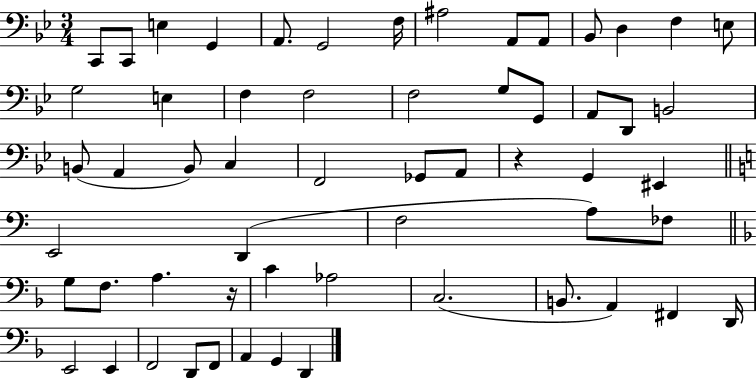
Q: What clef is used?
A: bass